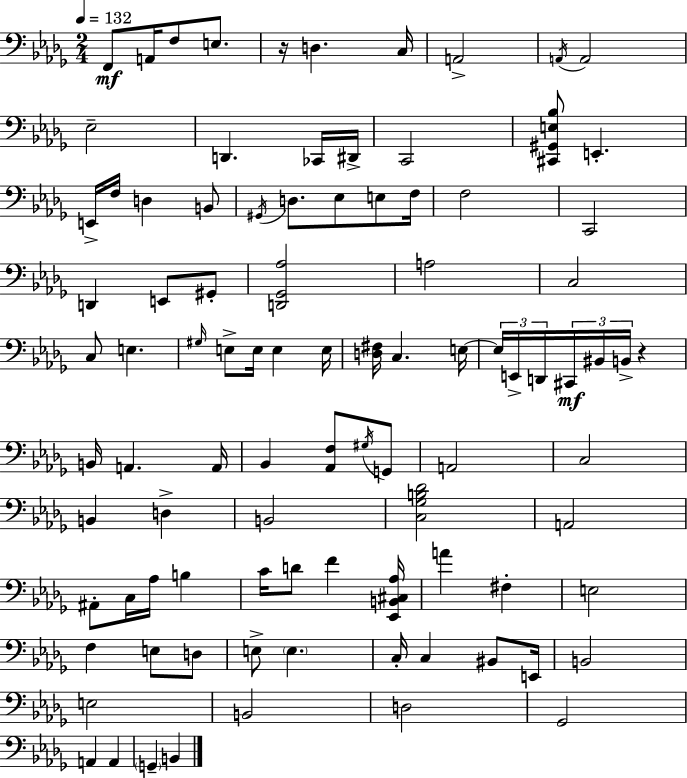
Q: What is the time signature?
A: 2/4